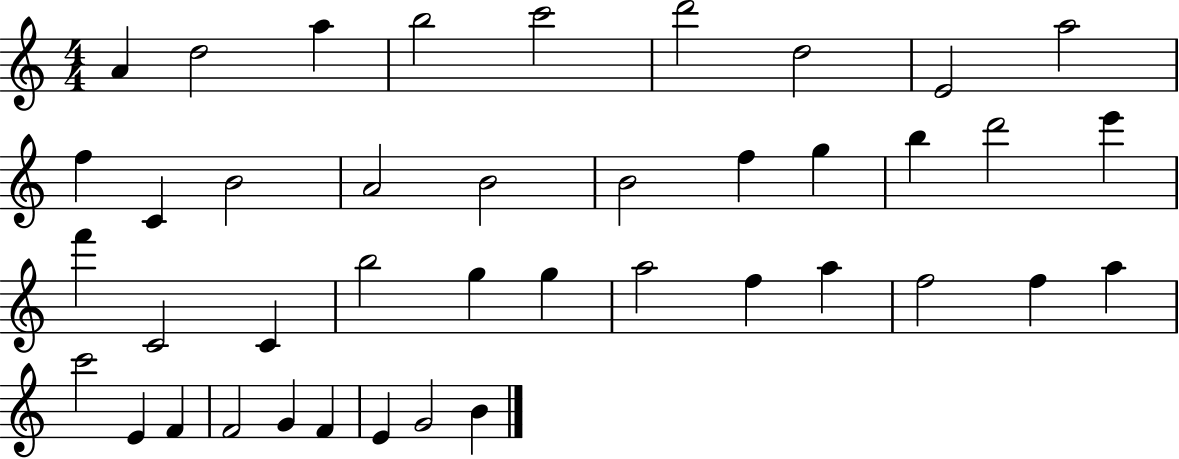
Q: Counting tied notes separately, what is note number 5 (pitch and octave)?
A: C6